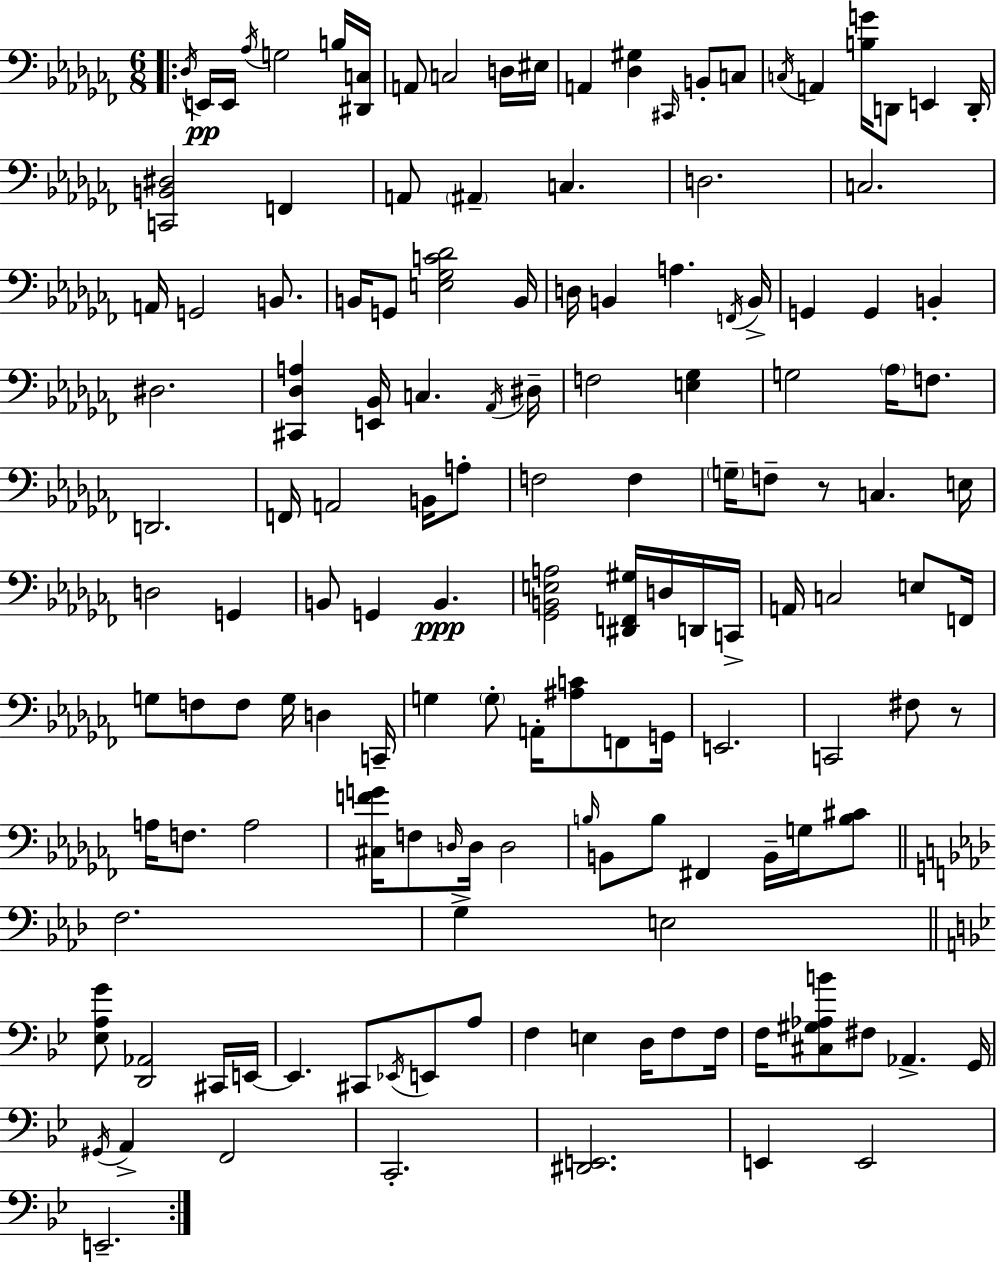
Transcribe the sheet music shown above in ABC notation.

X:1
T:
M:6/8
L:1/8
K:Abm clef=bass
|: {/D,/2} !pp!=E,,/2 =E,,/2 {/A,/2} =G,4 =B,/2 [^D,,=C,]/2 | =A,, =C,4 =D,/2 ^E,/2 | =A,,2 [D,^G,]2 {^C,,/2} .=B,, =C, | {/=C,/2} =A,,2 [=B,=G]/2 =D,, =E,,2 .=D,,/2 |
[=C,,=B,,^D,]4 =F,,2 | =A,, !tenuto!^A,,2 =C,3 | =D,6 | =C,6 |
=A,,/2 =G,,4 =B,,3/2 | =B,,/2 =G,, [=E,_G,=CD]4 =B,,/2 | =D,/2 =B,,2 =A,3 {/=F,,/2} !accent!=B,,/2 | =G,,2 =G,,2 .=B,,2 |
^D,6 | [^C,,D,=A,]2 [=E,,B,,]/2 =C,3 {/_A,,/2} !tenuto!^D,/2 | =F,4 [=E,G,]2 | =G,4 A,/2 =F,3/2 |
=D,,6 | =F,,/2 =A,,4 =B,,/2 .=A, | =F,4 =F,2 | !tenuto!=G,/2 !tenuto!=F, z =C,3 =E,/2 |
=D,4 =G,,2 | =B,, =G,,2 !ppp!=B,,3 | [G,,=B,,=E,=A,]4 [^D,,=F,,^G,]/2 =D,/2 =D,,/2 !accent!=C,,/2 | =A,,/2 =C,4 =E, =F,,/2 |
=G, =F, =F, =G,/2 =D,2 !tenuto!=C,,/2 | =G,2 .=G, .=A,,/2 [^A,=C] =F,, =G,,/2 | =E,,6 | =C,,4 ^F, z |
=A,/2 =F,3/2 =A,4 | [^C,=F=G]/2 =F, {=D,/2} =D,/2 =D,4 | {=B,/2} =B,, =B, ^F,,2 !tenuto!=B,,/2 =G,/2 [=B,^C] ||
K:Fm clef=bass
F,6 | !accent!G,2 =E,4 ||
K:Gm clef=bass
[E,A,G] [D,,_A,,]4 ^C,,/2 =E,,/2- | =E,,3 ^C,, {/_E,,/2} =E,, A, | F,2 =E,2 D,/2 F, F,/2 | F,/2 [^C,^G,_A,=B] ^F, !accent!_A,,3 =G,,/2 |
{/^G,,/2} !accent!A,,2 F,,4 | .C,,6 | [^D,,=E,,]6 | =E,,2 =E,,4 |
!tenuto!=E,,6 :|